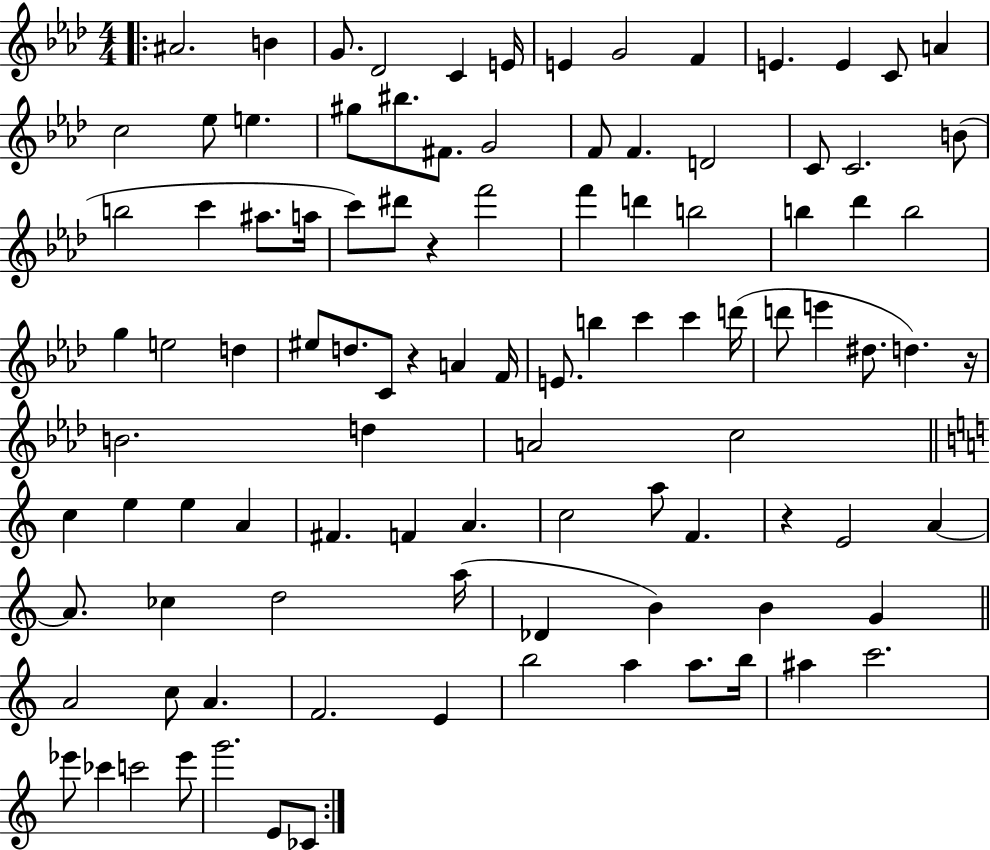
A#4/h. B4/q G4/e. Db4/h C4/q E4/s E4/q G4/h F4/q E4/q. E4/q C4/e A4/q C5/h Eb5/e E5/q. G#5/e B#5/e. F#4/e. G4/h F4/e F4/q. D4/h C4/e C4/h. B4/e B5/h C6/q A#5/e. A5/s C6/e D#6/e R/q F6/h F6/q D6/q B5/h B5/q Db6/q B5/h G5/q E5/h D5/q E#5/e D5/e. C4/e R/q A4/q F4/s E4/e. B5/q C6/q C6/q D6/s D6/e E6/q D#5/e. D5/q. R/s B4/h. D5/q A4/h C5/h C5/q E5/q E5/q A4/q F#4/q. F4/q A4/q. C5/h A5/e F4/q. R/q E4/h A4/q A4/e. Cb5/q D5/h A5/s Db4/q B4/q B4/q G4/q A4/h C5/e A4/q. F4/h. E4/q B5/h A5/q A5/e. B5/s A#5/q C6/h. Eb6/e Cb6/q C6/h Eb6/e G6/h. E4/e Cb4/e